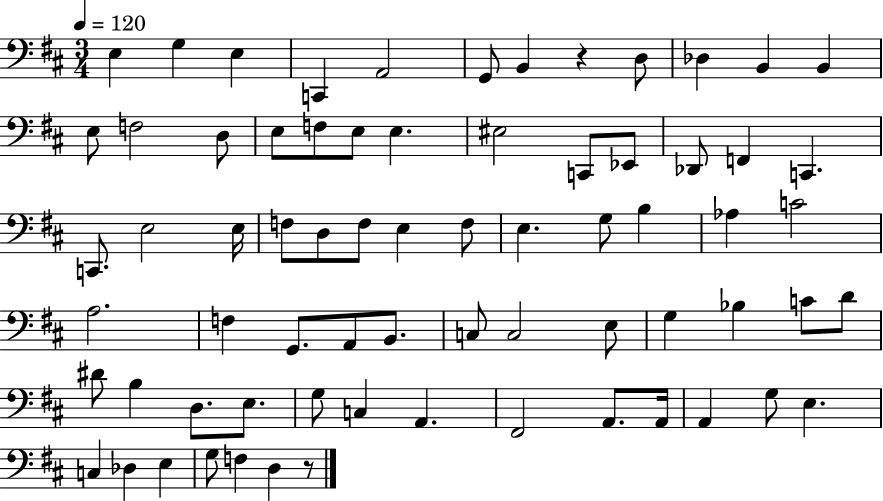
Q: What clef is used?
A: bass